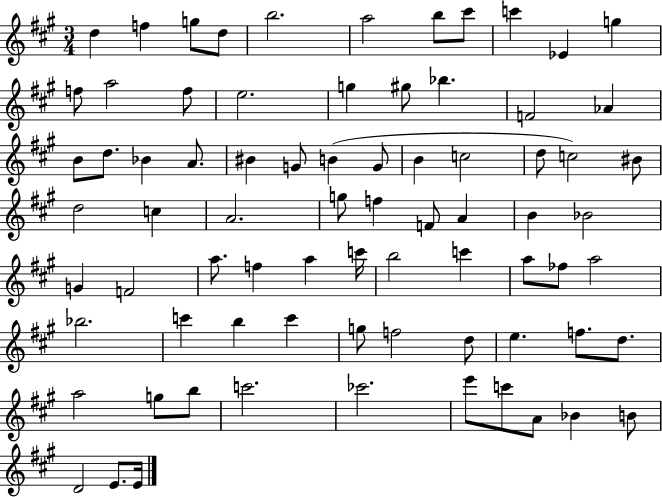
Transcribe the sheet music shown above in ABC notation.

X:1
T:
M:3/4
L:1/8
K:A
d2 =f2 =g d | b6 | a4 b c' | =c'2 _E2 =g2 |
=f a4 =f | e6 | =g2 ^g _b3 | =F4 _A2 |
B d3/2 _B2 A3/2 | ^B2 =G (=B2 =G | B2 =c4 | d =c4) ^B |
d4 =c2 | A6 | =g =f2 =F A2 | B2 _B4 |
=G2 =F4 | a3/2 =f2 a2 =c'/2 | b4 =c'2 | a _f a4 |
_b6 | =c'2 b2 =c'2 | =g =f4 d | e3 =f3/2 d3/2 |
a4 =g b | =c'6 | _c'6 | e' =c' A _B2 =B |
D4 E3/2 E/2 |]